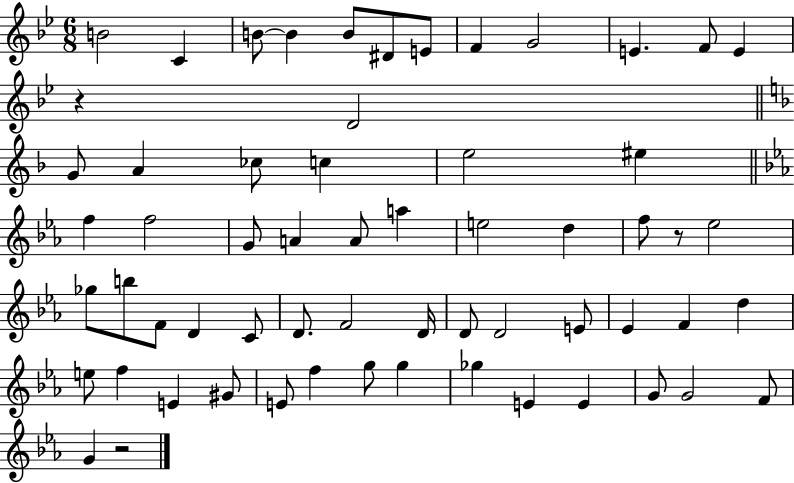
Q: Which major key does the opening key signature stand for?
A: Bb major